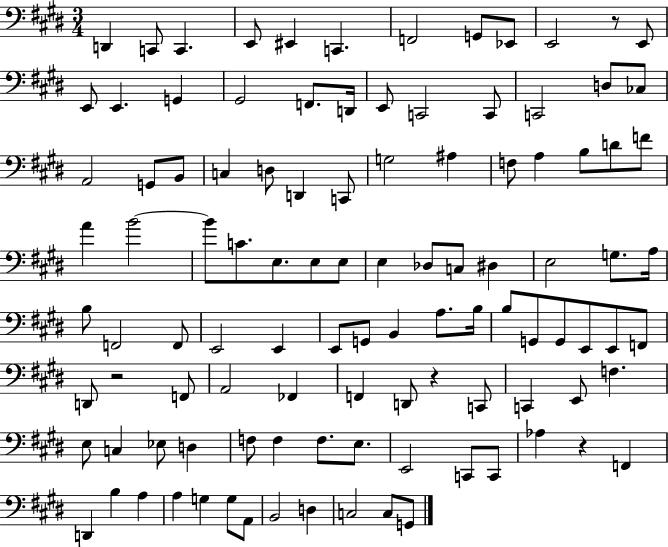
D2/q C2/e C2/q. E2/e E#2/q C2/q. F2/h G2/e Eb2/e E2/h R/e E2/e E2/e E2/q. G2/q G#2/h F2/e. D2/s E2/e C2/h C2/e C2/h D3/e Cb3/e A2/h G2/e B2/e C3/q D3/e D2/q C2/e G3/h A#3/q F3/e A3/q B3/e D4/e F4/e A4/q B4/h B4/e C4/e. E3/e. E3/e E3/e E3/q Db3/e C3/e D#3/q E3/h G3/e. A3/s B3/e F2/h F2/e E2/h E2/q E2/e G2/e B2/q A3/e. B3/s B3/e G2/e G2/e E2/e E2/e F2/e D2/e R/h F2/e A2/h Fb2/q F2/q D2/e R/q C2/e C2/q E2/e F3/q. E3/e C3/q Eb3/e D3/q F3/e F3/q F3/e. E3/e. E2/h C2/e C2/e Ab3/q R/q F2/q D2/q B3/q A3/q A3/q G3/q G3/e A2/e B2/h D3/q C3/h C3/e G2/e